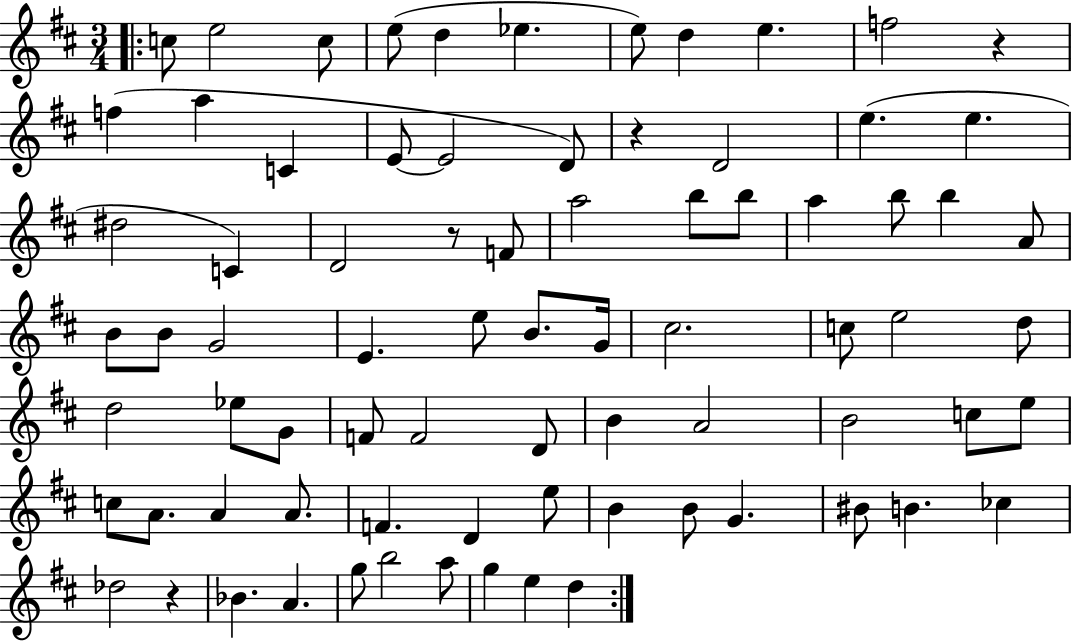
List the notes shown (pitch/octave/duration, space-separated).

C5/e E5/h C5/e E5/e D5/q Eb5/q. E5/e D5/q E5/q. F5/h R/q F5/q A5/q C4/q E4/e E4/h D4/e R/q D4/h E5/q. E5/q. D#5/h C4/q D4/h R/e F4/e A5/h B5/e B5/e A5/q B5/e B5/q A4/e B4/e B4/e G4/h E4/q. E5/e B4/e. G4/s C#5/h. C5/e E5/h D5/e D5/h Eb5/e G4/e F4/e F4/h D4/e B4/q A4/h B4/h C5/e E5/e C5/e A4/e. A4/q A4/e. F4/q. D4/q E5/e B4/q B4/e G4/q. B#4/e B4/q. Cb5/q Db5/h R/q Bb4/q. A4/q. G5/e B5/h A5/e G5/q E5/q D5/q